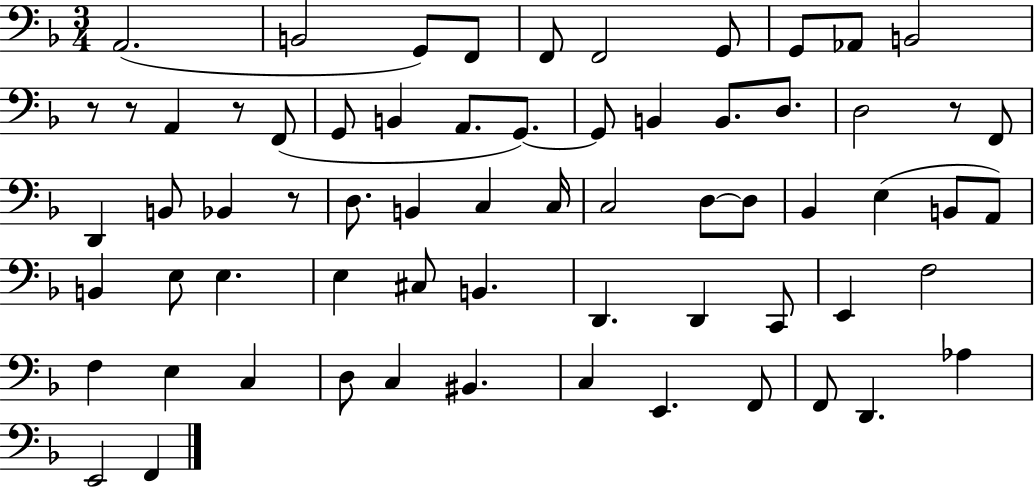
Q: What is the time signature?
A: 3/4